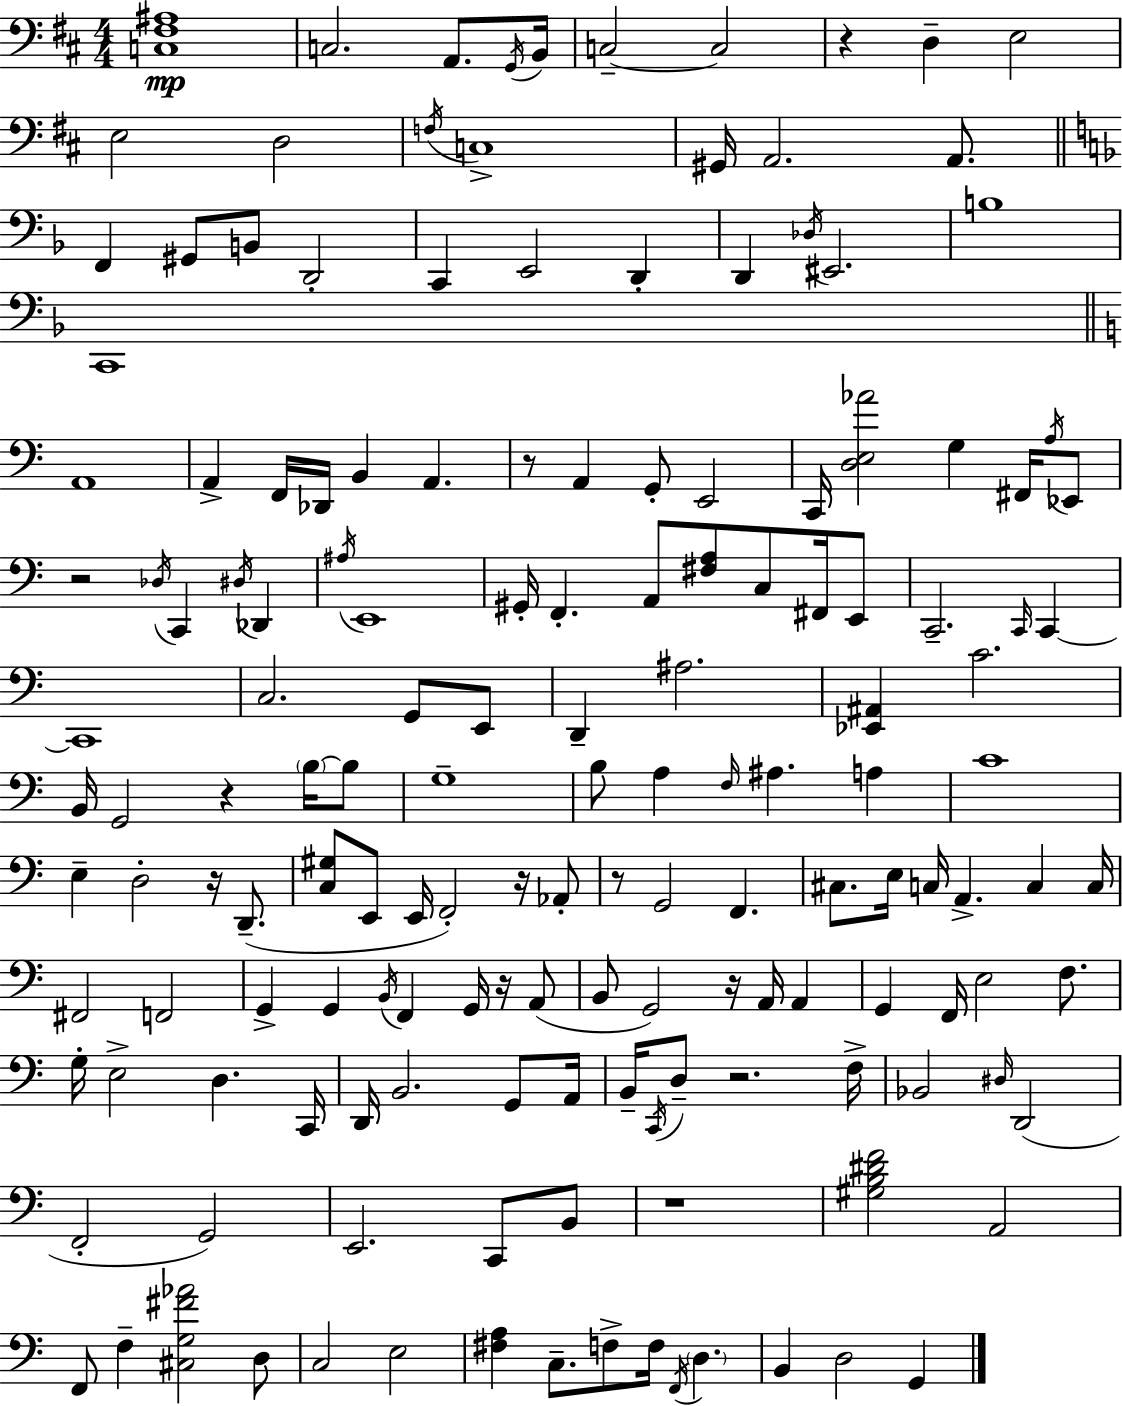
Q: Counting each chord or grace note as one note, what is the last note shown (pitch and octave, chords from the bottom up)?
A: G2